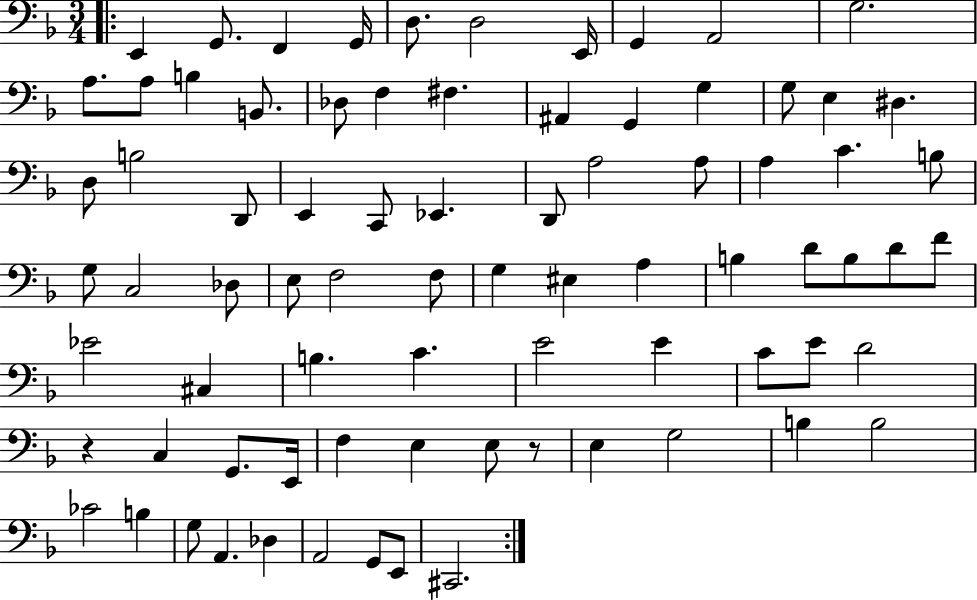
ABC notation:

X:1
T:
M:3/4
L:1/8
K:F clef=bass
|: E,,2 G,,3/2 F,,2 G,,/2 | D,3/2 D,4 E,,/2 | G,,2 A,,4 | G,6 |
A,3/2 A, =B,2 =B,,3/2 | _D, F,2 ^F,3 | ^A,,2 G,,2 G,2 | G, E,2 ^D,3 |
D, =B,4 D,, | E,,2 C,, _E,,3 | D,, A,4 A, | A,2 C3 =B, |
G, C,4 _D, | E, F,4 F, | G,2 ^E,2 A,2 | =B,2 D =B, D F |
_E4 ^C,2 | =B,3 C3 | E4 E2 | C E D4 |
z2 C,2 G,,3/2 E,,/2 | F,2 E,2 E, z | E,2 G,4 | =B,2 =B,4 |
_C4 =B,2 | G, A,,3 _D,2 | A,,4 G,, E,, | ^C,,6 :|